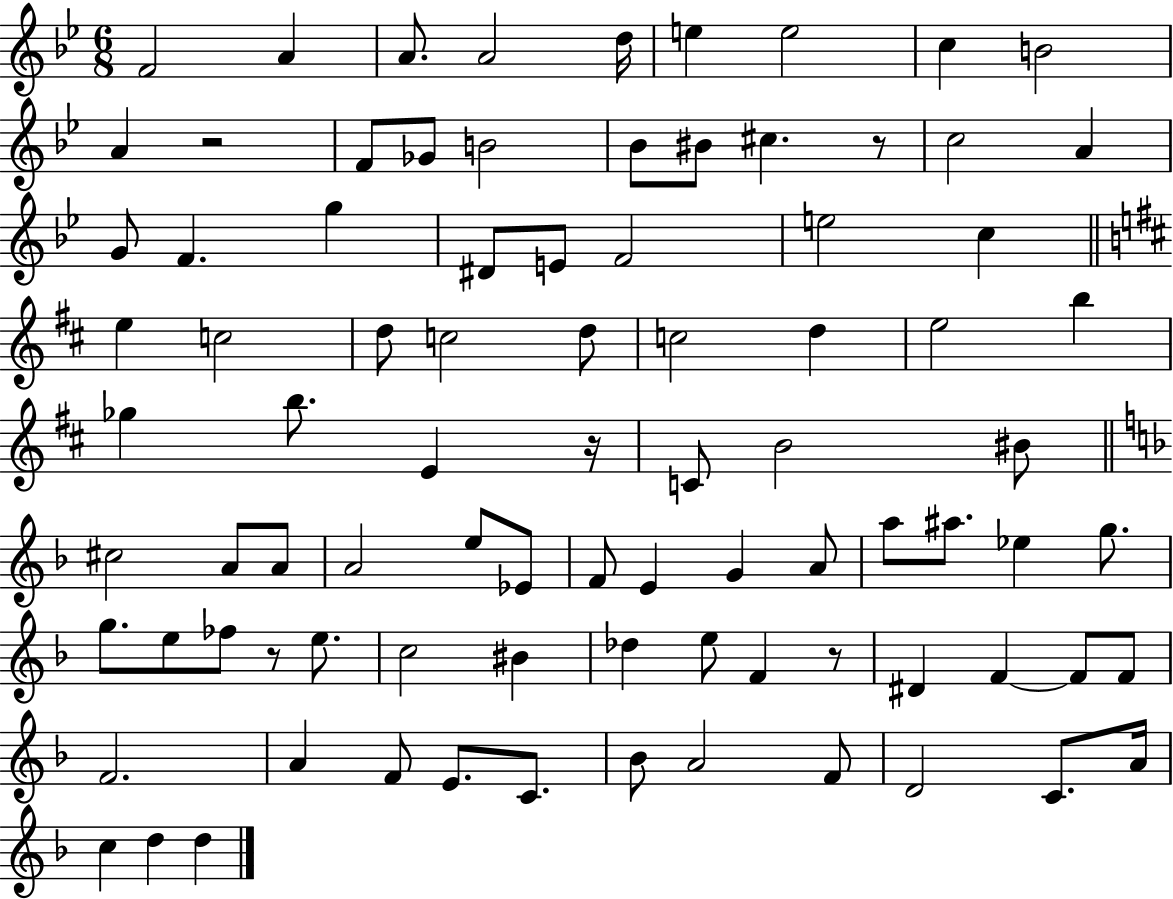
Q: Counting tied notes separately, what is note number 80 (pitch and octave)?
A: C5